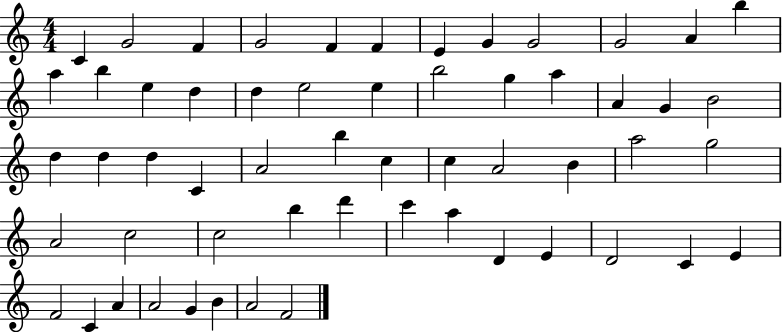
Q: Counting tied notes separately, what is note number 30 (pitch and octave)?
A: A4